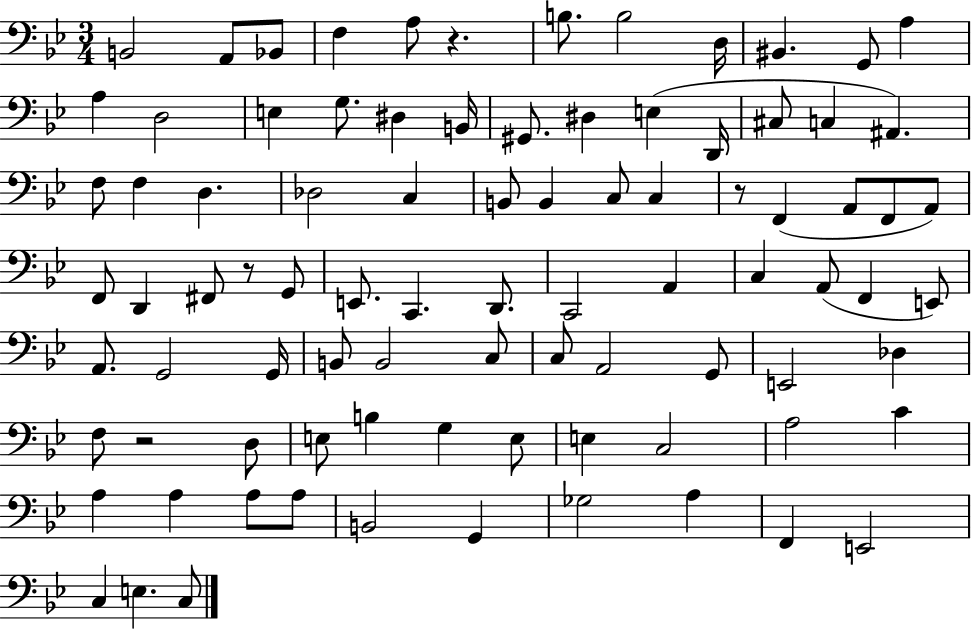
B2/h A2/e Bb2/e F3/q A3/e R/q. B3/e. B3/h D3/s B#2/q. G2/e A3/q A3/q D3/h E3/q G3/e. D#3/q B2/s G#2/e. D#3/q E3/q D2/s C#3/e C3/q A#2/q. F3/e F3/q D3/q. Db3/h C3/q B2/e B2/q C3/e C3/q R/e F2/q A2/e F2/e A2/e F2/e D2/q F#2/e R/e G2/e E2/e. C2/q. D2/e. C2/h A2/q C3/q A2/e F2/q E2/e A2/e. G2/h G2/s B2/e B2/h C3/e C3/e A2/h G2/e E2/h Db3/q F3/e R/h D3/e E3/e B3/q G3/q E3/e E3/q C3/h A3/h C4/q A3/q A3/q A3/e A3/e B2/h G2/q Gb3/h A3/q F2/q E2/h C3/q E3/q. C3/e